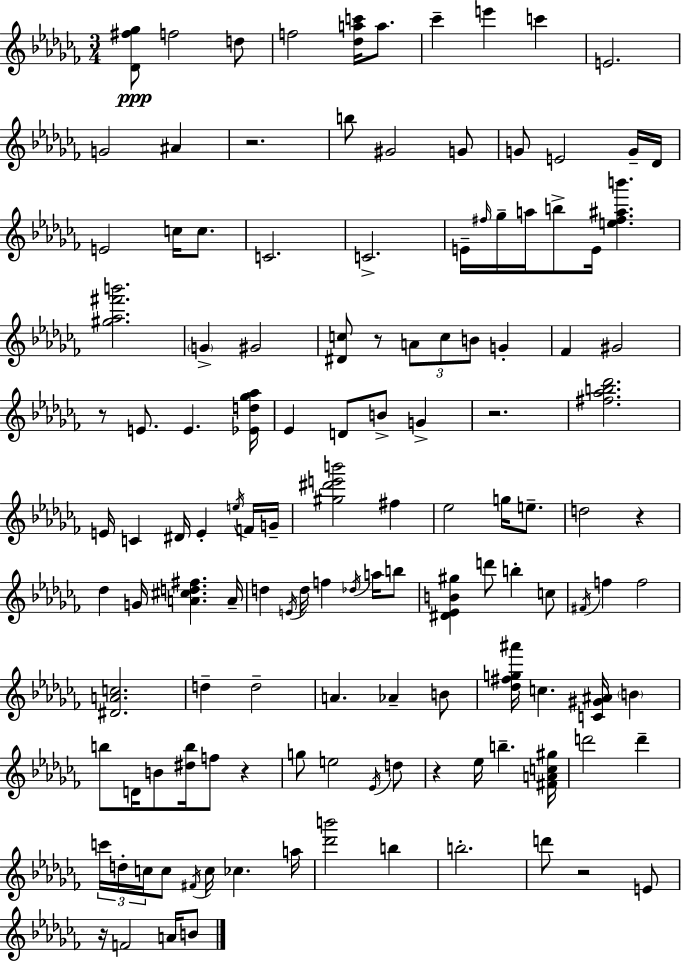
[Db4,F#5,Gb5]/e F5/h D5/e F5/h [Db5,A5,C6]/s A5/e. Cb6/q E6/q C6/q E4/h. G4/h A#4/q R/h. B5/e G#4/h G4/e G4/e E4/h G4/s Db4/s E4/h C5/s C5/e. C4/h. C4/h. E4/s {F#5/s} Gb5/s A5/s B5/e E4/s [E5,F#5,A#5,B6]/q. [G#5,Ab5,F#6,B6]/h. G4/q G#4/h [D#4,C5]/e R/e 3(A4/e C5/e B4/e) G4/q Fb4/q G#4/h R/e E4/e. E4/q. [Eb4,D5,Gb5,Ab5]/s Eb4/q D4/e B4/e G4/q R/h. [F#5,Ab5,B5,Db6]/h. E4/s C4/q D#4/s E4/q {E5/s} F4/s G4/s [G#5,D#6,E6,B6]/h F#5/q Eb5/h G5/s E5/e. D5/h R/q Db5/q G4/s [A4,C#5,D5,F#5]/q. A4/s D5/q {E4/s} D5/s F5/q {Db5/s} A5/s B5/e [D#4,Eb4,B4,G#5]/q D6/e B5/q C5/e {F#4/s} F5/q F5/h [D#4,A4,C5]/h. D5/q D5/h A4/q. Ab4/q B4/e [Db5,F#5,G5,A#6]/s C5/q. [C4,G#4,A#4]/s B4/q B5/e D4/s B4/e [D#5,B5]/s F5/e R/q G5/e E5/h {Eb4/s} D5/e R/q Eb5/s B5/q. [F#4,A4,C5,G#5]/s D6/h D6/q 3(C6/s D5/s C5/s) C5/e {F#4/s} C5/s Cb5/q. A5/s [Db6,B6]/h B5/q B5/h. D6/e R/h E4/e R/s F4/h A4/s B4/e